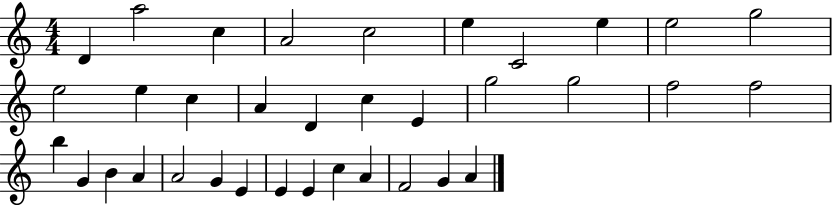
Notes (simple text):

D4/q A5/h C5/q A4/h C5/h E5/q C4/h E5/q E5/h G5/h E5/h E5/q C5/q A4/q D4/q C5/q E4/q G5/h G5/h F5/h F5/h B5/q G4/q B4/q A4/q A4/h G4/q E4/q E4/q E4/q C5/q A4/q F4/h G4/q A4/q